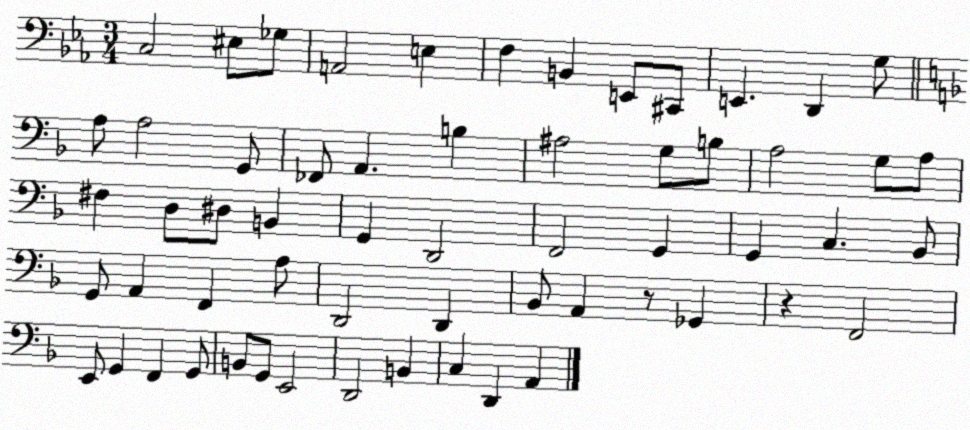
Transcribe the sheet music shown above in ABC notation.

X:1
T:
M:3/4
L:1/8
K:Eb clef=bass
C,4 ^E, _G, | =A,,4 =E,2 | F,2 =B,,2 =E,, ^C,, | =E,,3 D,,2 G, ||
K:F clef=bass
A, A,4 G,, | _F,, A,,3 =B,2 | ^A,4 G, =B, | A,4 G, A, |
^F,2 D, ^D, =B,,2 | G,,2 D,,4 | F,,4 G,,2 | G,,2 C,3 B,, |
G,, A,,2 F,,2 A, | D,,4 D,,2 | B,, A,,2 z _G,,2 | z2 F,,4 |
E,, G,,2 F,,2 G,, | =B,, G,, E,,4 | D,,4 =B,,2 | C,2 D,,2 A,,2 |]